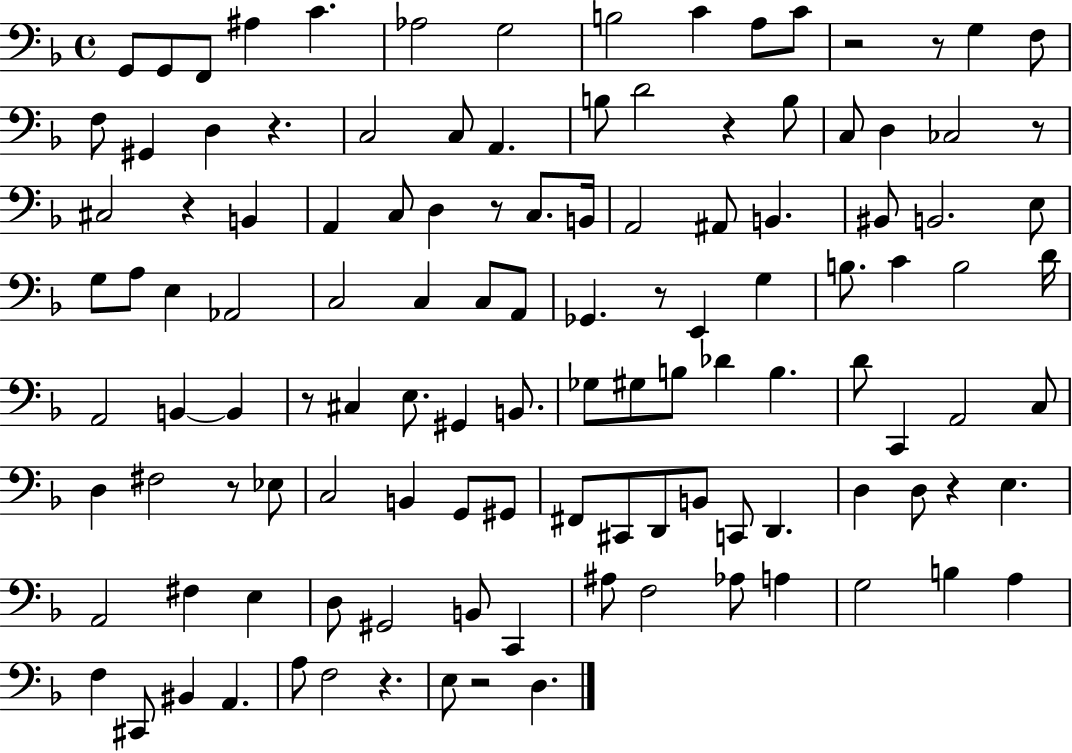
G2/e G2/e F2/e A#3/q C4/q. Ab3/h G3/h B3/h C4/q A3/e C4/e R/h R/e G3/q F3/e F3/e G#2/q D3/q R/q. C3/h C3/e A2/q. B3/e D4/h R/q B3/e C3/e D3/q Cb3/h R/e C#3/h R/q B2/q A2/q C3/e D3/q R/e C3/e. B2/s A2/h A#2/e B2/q. B#2/e B2/h. E3/e G3/e A3/e E3/q Ab2/h C3/h C3/q C3/e A2/e Gb2/q. R/e E2/q G3/q B3/e. C4/q B3/h D4/s A2/h B2/q B2/q R/e C#3/q E3/e. G#2/q B2/e. Gb3/e G#3/e B3/e Db4/q B3/q. D4/e C2/q A2/h C3/e D3/q F#3/h R/e Eb3/e C3/h B2/q G2/e G#2/e F#2/e C#2/e D2/e B2/e C2/e D2/q. D3/q D3/e R/q E3/q. A2/h F#3/q E3/q D3/e G#2/h B2/e C2/q A#3/e F3/h Ab3/e A3/q G3/h B3/q A3/q F3/q C#2/e B#2/q A2/q. A3/e F3/h R/q. E3/e R/h D3/q.